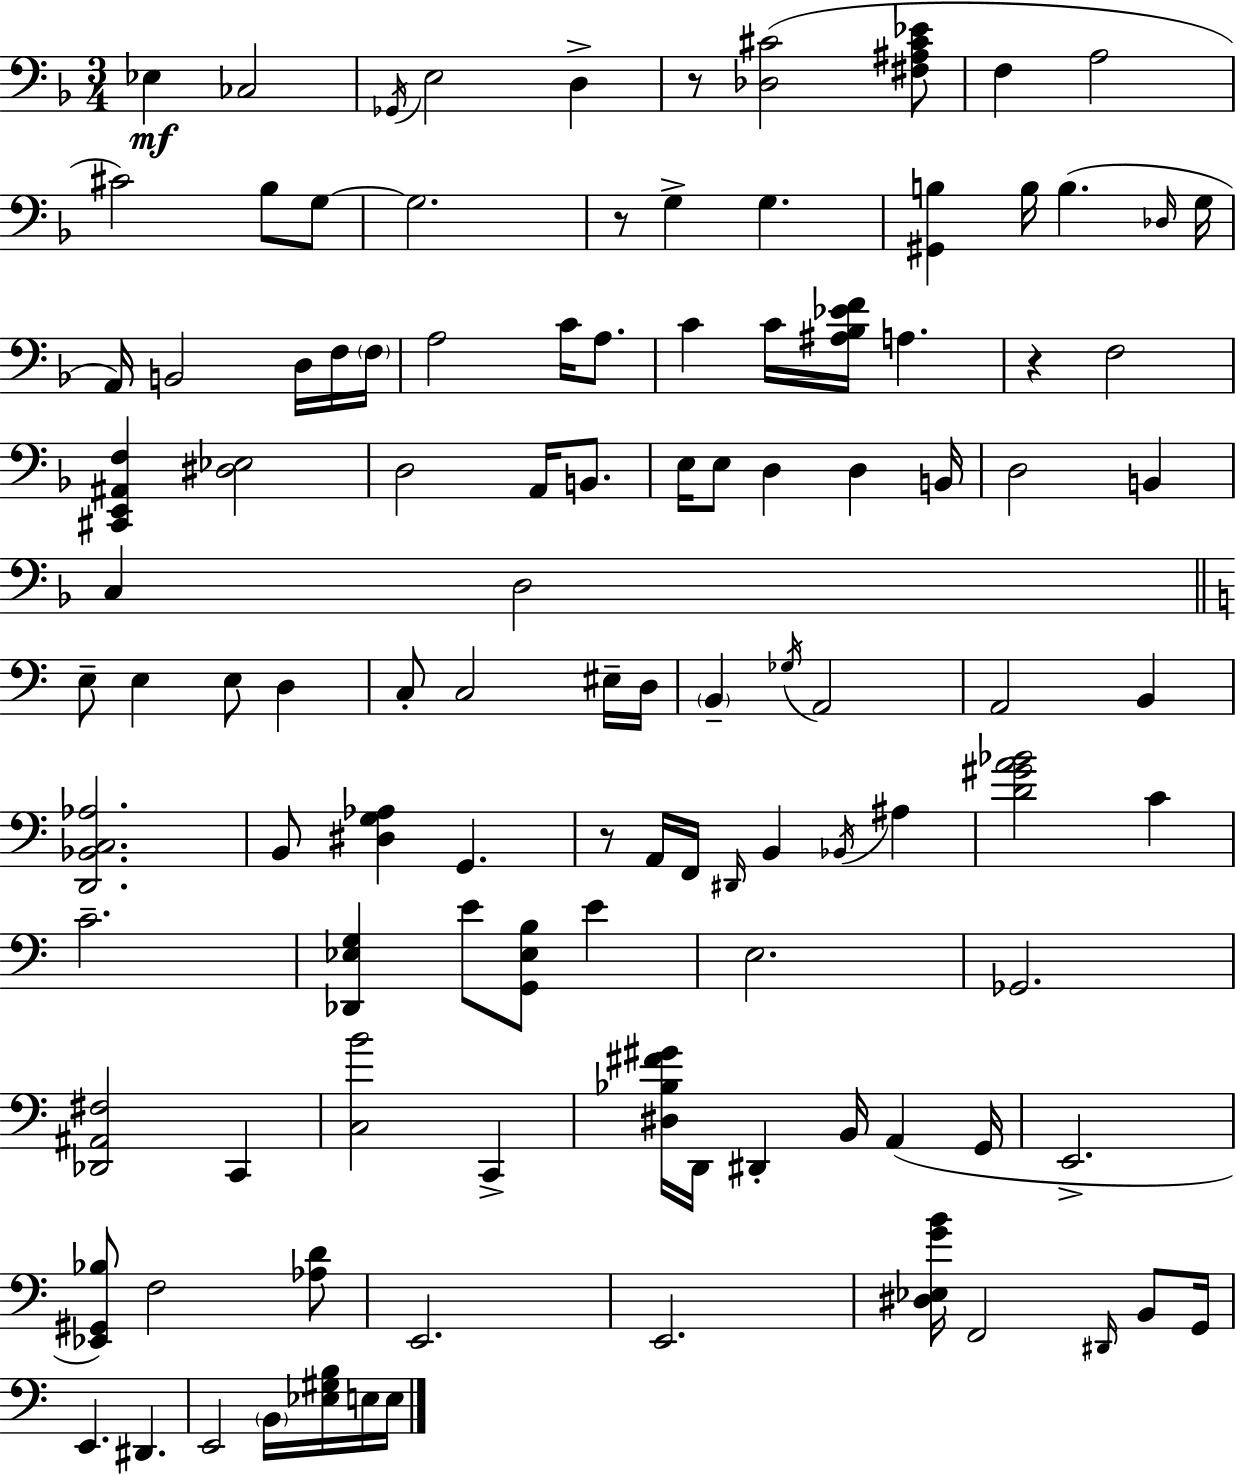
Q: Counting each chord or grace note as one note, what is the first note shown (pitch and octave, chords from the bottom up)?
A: Eb3